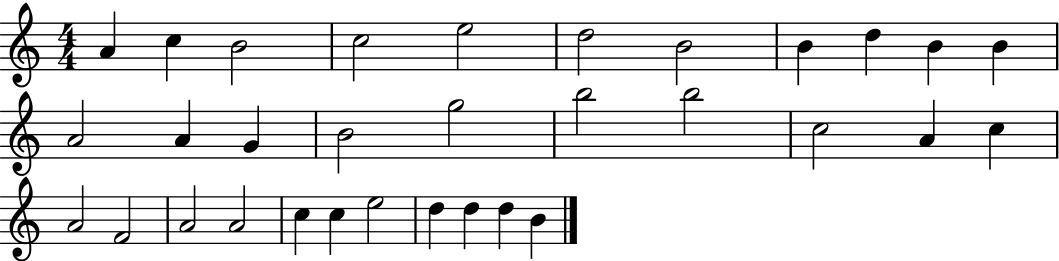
{
  \clef treble
  \numericTimeSignature
  \time 4/4
  \key c \major
  a'4 c''4 b'2 | c''2 e''2 | d''2 b'2 | b'4 d''4 b'4 b'4 | \break a'2 a'4 g'4 | b'2 g''2 | b''2 b''2 | c''2 a'4 c''4 | \break a'2 f'2 | a'2 a'2 | c''4 c''4 e''2 | d''4 d''4 d''4 b'4 | \break \bar "|."
}